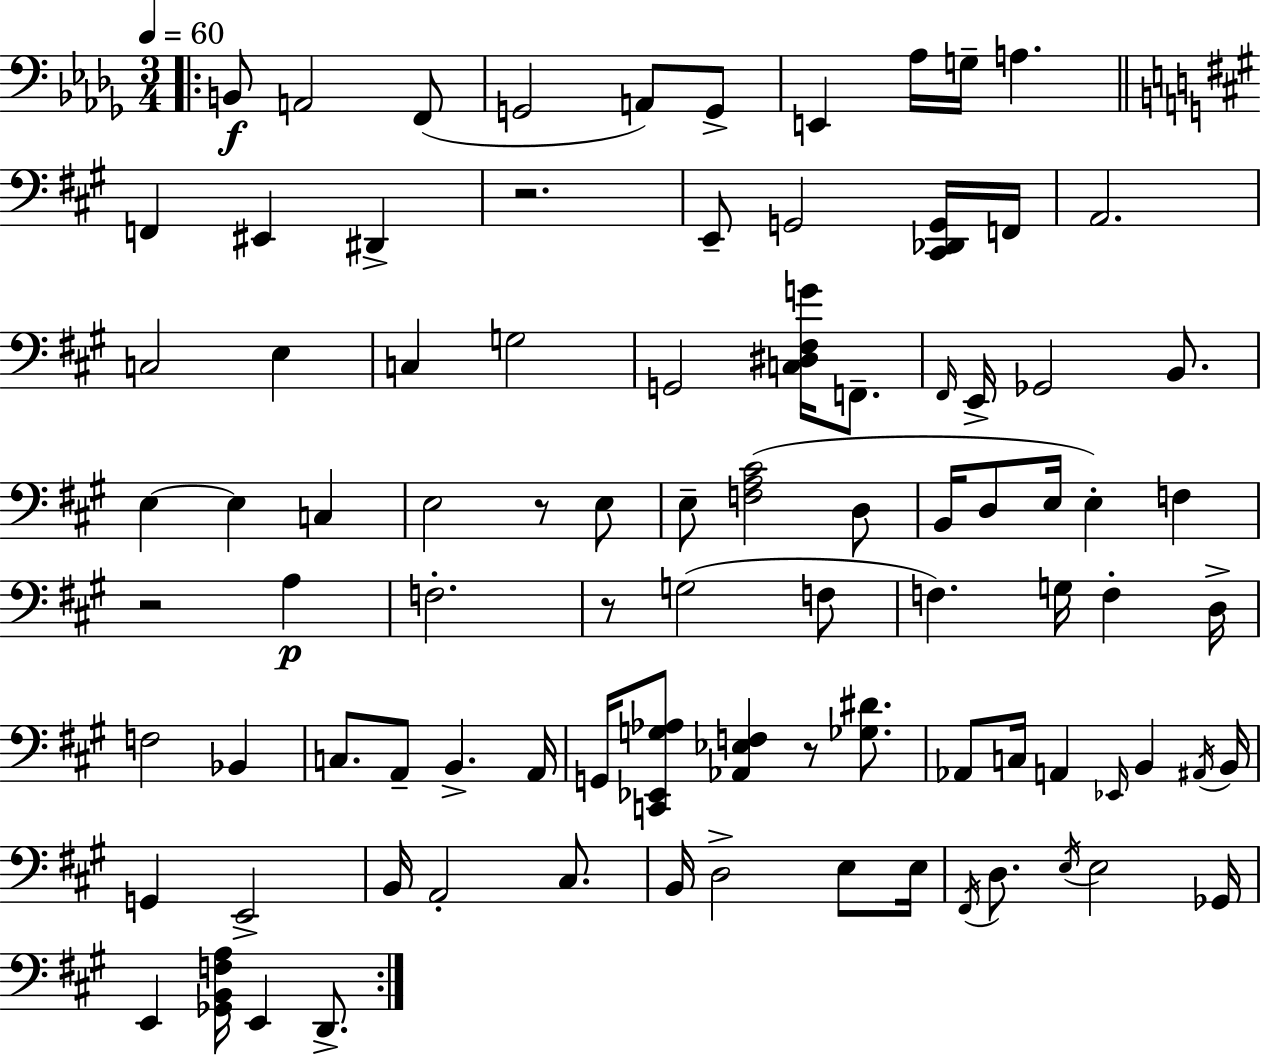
{
  \clef bass
  \numericTimeSignature
  \time 3/4
  \key bes \minor
  \tempo 4 = 60
  \repeat volta 2 { \bar ".|:" b,8\f a,2 f,8( | g,2 a,8) g,8-> | e,4 aes16 g16-- a4. | \bar "||" \break \key a \major f,4 eis,4 dis,4-> | r2. | e,8-- g,2 <cis, des, g,>16 f,16 | a,2. | \break c2 e4 | c4 g2 | g,2 <c dis fis g'>16 f,8.-- | \grace { fis,16 } e,16-> ges,2 b,8. | \break e4~ e4 c4 | e2 r8 e8 | e8-- <f a cis'>2( d8 | b,16 d8 e16 e4-.) f4 | \break r2 a4\p | f2.-. | r8 g2( f8 | f4.) g16 f4-. d16-> | \break f2 bes,4 | c8. a,8-- b,4.-> a,16 | g,16 <c, ees, g aes>8 <aes, ees f>4 r8 <ges dis'>8. | aes,8 c16 a,4 \grace { ees,16 } b,4 \acciaccatura { ais,16 } b,16 | \break g,4 e,2-> | b,16 a,2-. cis8. | b,16 d2-> e8 e16 | \acciaccatura { fis,16 } d8. \acciaccatura { e16 } e2 ges,16 | \break e,4 <ges, b, f a>16 e,4 d,8.-> | }
}